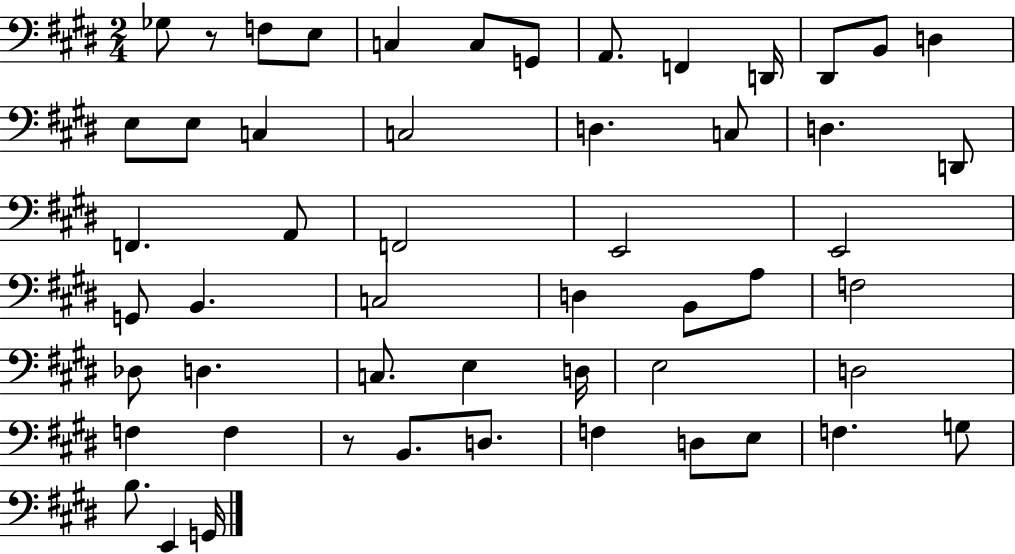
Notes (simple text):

Gb3/e R/e F3/e E3/e C3/q C3/e G2/e A2/e. F2/q D2/s D#2/e B2/e D3/q E3/e E3/e C3/q C3/h D3/q. C3/e D3/q. D2/e F2/q. A2/e F2/h E2/h E2/h G2/e B2/q. C3/h D3/q B2/e A3/e F3/h Db3/e D3/q. C3/e. E3/q D3/s E3/h D3/h F3/q F3/q R/e B2/e. D3/e. F3/q D3/e E3/e F3/q. G3/e B3/e. E2/q G2/s